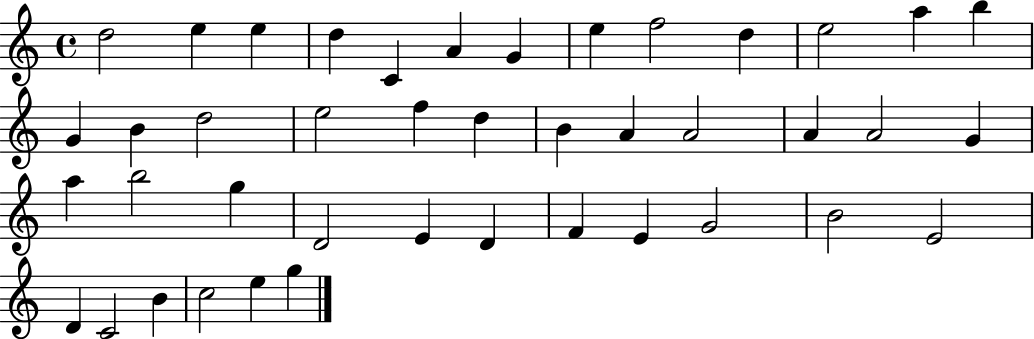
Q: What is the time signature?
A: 4/4